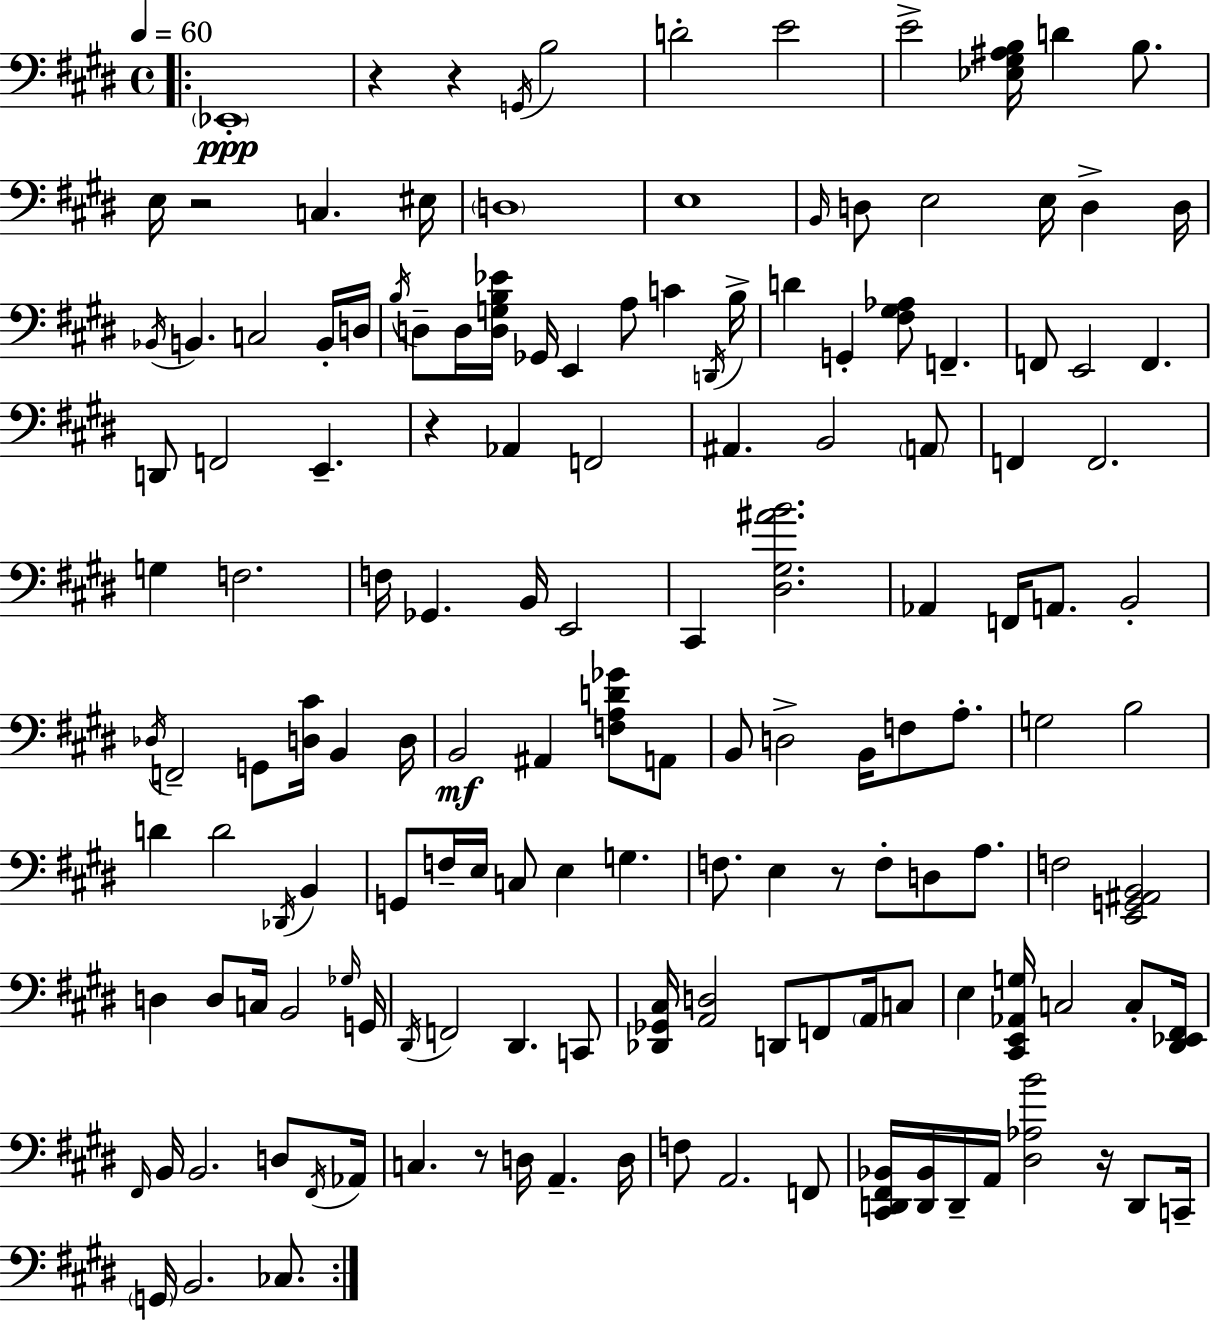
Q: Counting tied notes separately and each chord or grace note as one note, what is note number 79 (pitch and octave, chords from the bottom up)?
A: A3